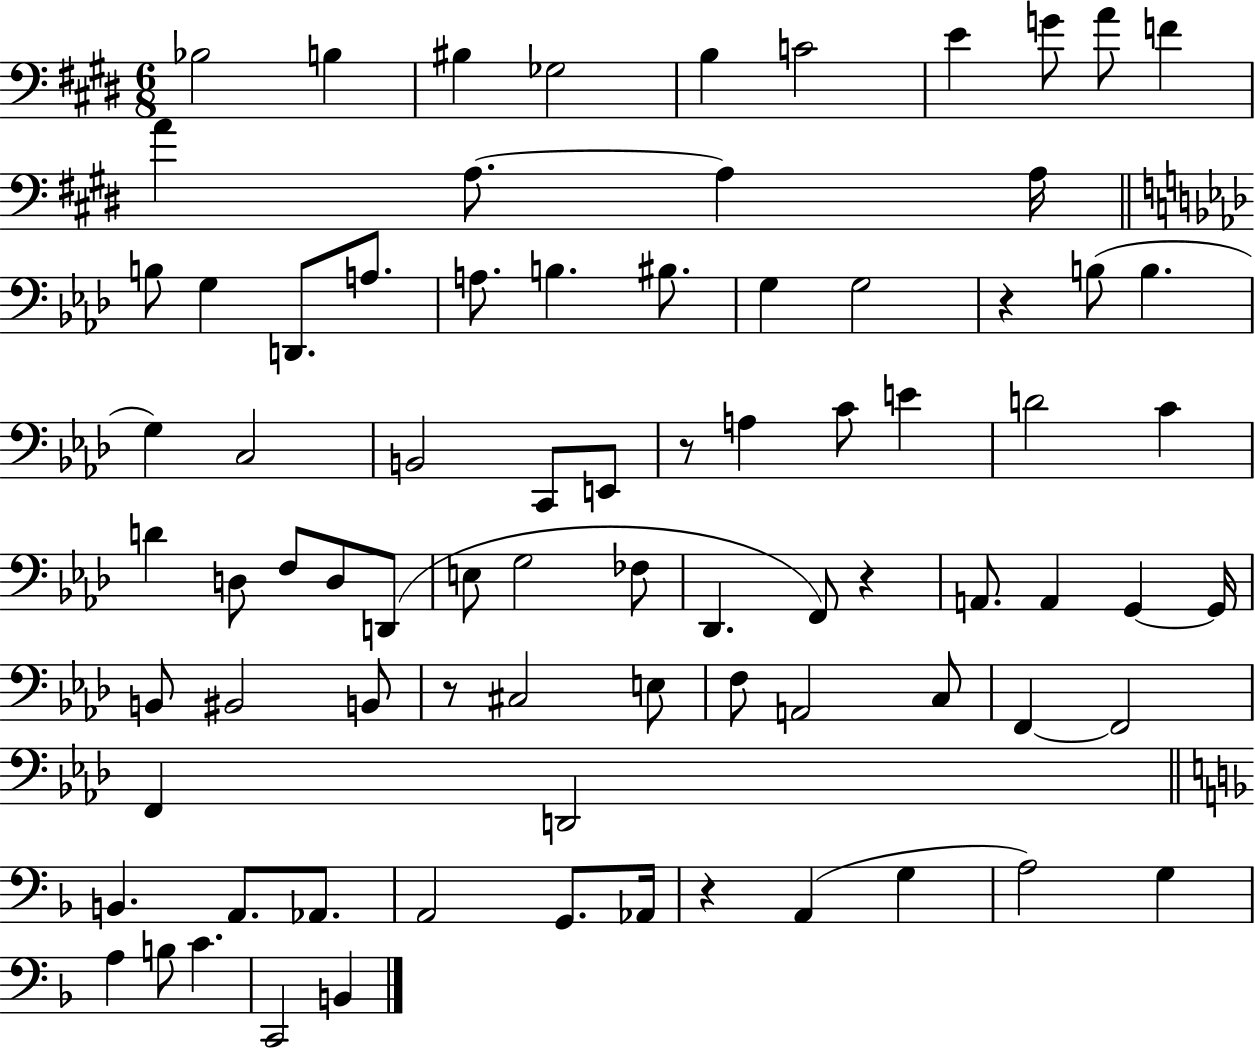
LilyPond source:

{
  \clef bass
  \numericTimeSignature
  \time 6/8
  \key e \major
  bes2 b4 | bis4 ges2 | b4 c'2 | e'4 g'8 a'8 f'4 | \break a'4 a8.~ a4 a16 | \bar "||" \break \key f \minor b8 g4 d,8. a8. | a8. b4. bis8. | g4 g2 | r4 b8( b4. | \break g4) c2 | b,2 c,8 e,8 | r8 a4 c'8 e'4 | d'2 c'4 | \break d'4 d8 f8 d8 d,8( | e8 g2 fes8 | des,4. f,8) r4 | a,8. a,4 g,4~ g,16 | \break b,8 bis,2 b,8 | r8 cis2 e8 | f8 a,2 c8 | f,4~ f,2 | \break f,4 d,2 | \bar "||" \break \key f \major b,4. a,8. aes,8. | a,2 g,8. aes,16 | r4 a,4( g4 | a2) g4 | \break a4 b8 c'4. | c,2 b,4 | \bar "|."
}